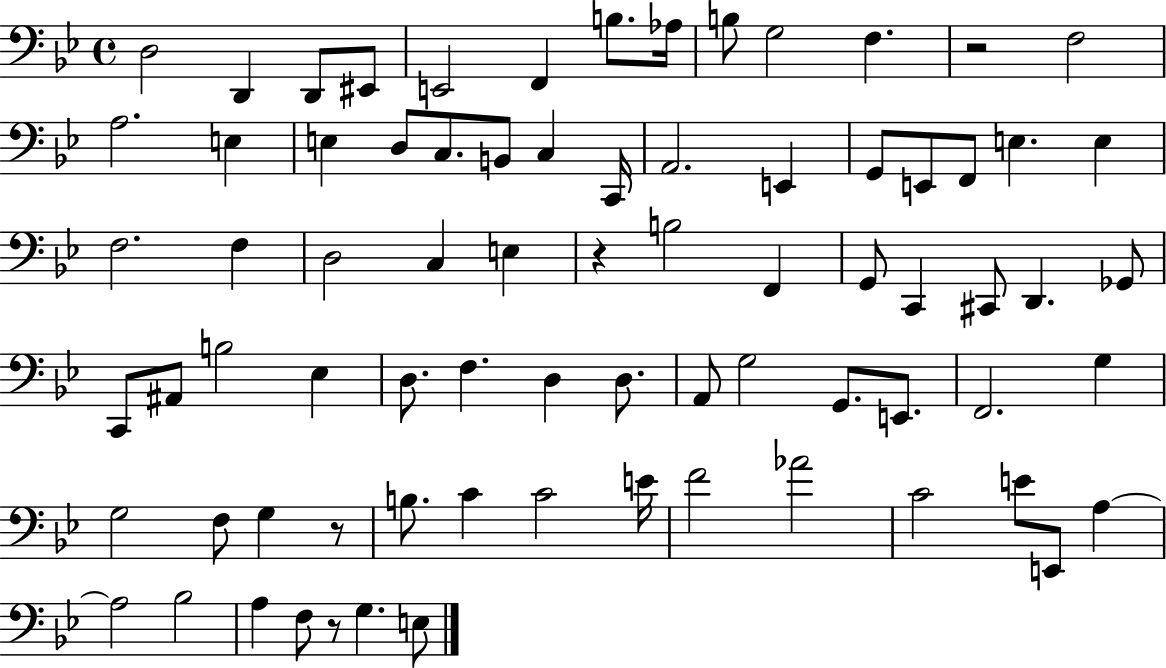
D3/h D2/q D2/e E#2/e E2/h F2/q B3/e. Ab3/s B3/e G3/h F3/q. R/h F3/h A3/h. E3/q E3/q D3/e C3/e. B2/e C3/q C2/s A2/h. E2/q G2/e E2/e F2/e E3/q. E3/q F3/h. F3/q D3/h C3/q E3/q R/q B3/h F2/q G2/e C2/q C#2/e D2/q. Gb2/e C2/e A#2/e B3/h Eb3/q D3/e. F3/q. D3/q D3/e. A2/e G3/h G2/e. E2/e. F2/h. G3/q G3/h F3/e G3/q R/e B3/e. C4/q C4/h E4/s F4/h Ab4/h C4/h E4/e E2/e A3/q A3/h Bb3/h A3/q F3/e R/e G3/q. E3/e